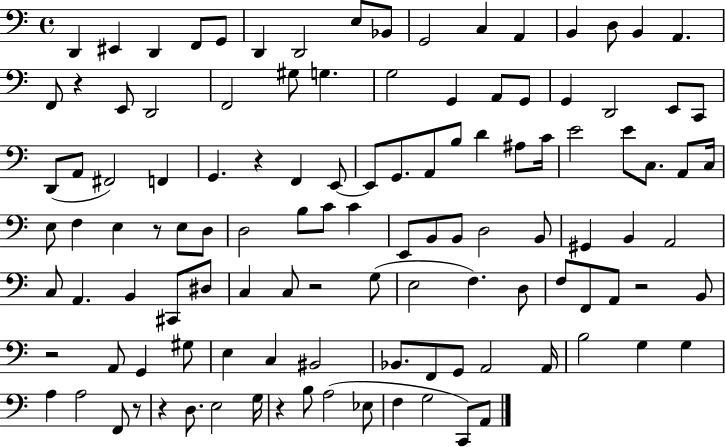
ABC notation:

X:1
T:
M:C
L:1/8
K:C clef=bass
D,,2 ^E,,2 D,,2 F,, G,, | D,,2 D,,4 E, _B,, | G,,4 C,2 A,,2 | B,,2 D, B,,2 A,,3 |
F,, z2 E,, D,,4 | F,,4 ^G, =G,3 | G,4 G,,2 A,, G,, | G,,2 D,,4 E,, C,, |
(D,, A,, ^F,,4) =F,,2 | G,,3 z2 F,,2 E,,- | E,, G,,3/2 A,, B, D2 ^A, C/2 | E4 E C,3/2 A,, C,/2 |
E, F,2 E,2 z E, D, | D,4 B, C C2 | E,, B,, B,, D,4 B,, | ^G,,2 B,,2 A,,4 |
C, A,,3 B,,2 ^C,, ^D, | C,2 C, z4 (G, | E,4 F,3) D, | F, F,, A,, z4 B,, |
z4 A,, G,,2 ^G, | E,2 C,2 ^B,,4 | _B,,3/2 F,, G,, A,,4 A,,/2 | B,4 G,2 G,2 |
A,2 A,4 F,, z | z2 D,3/2 E,4 G,/2 | z2 B, (A,4 _E, | F,2 G,4 C,,) A,, |]